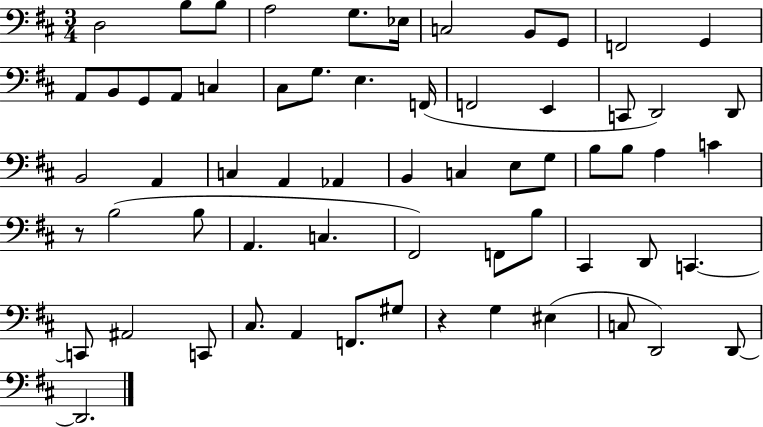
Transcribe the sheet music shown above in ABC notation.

X:1
T:
M:3/4
L:1/8
K:D clef=bass
D,4 B, B, | A,4 G,3/2 _E,/2 | =C,4 B,, G,, | =F,,4 G,,2 |
A,, B,, G,, A,, =C,2 | C, G,3/2 E,3 (=F,,/2 | =F,,4 E,,2 | =C,, D,,4) D,, |
B,,4 A,,2 | =C,2 A,,2 _A,,2 | B,,2 =C,2 E, G, | B, B, A,2 =C2 |
z (B,4 B, | A,,3 =C,3 | F,,4) =F,, B, | C,,2 D,, =C,,3- |
=C,, ^A,,4 =C,, | C,3/2 A,,2 =F,,3/2 ^G, | z2 G,2 (^E,2 | =C, D,,4) D,,- |
D,,6 |]